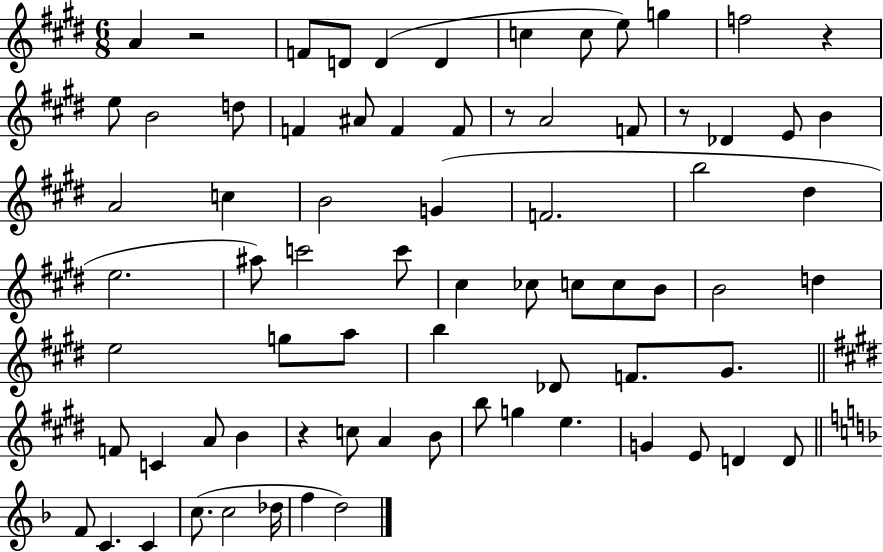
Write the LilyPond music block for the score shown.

{
  \clef treble
  \numericTimeSignature
  \time 6/8
  \key e \major
  a'4 r2 | f'8 d'8 d'4( d'4 | c''4 c''8 e''8) g''4 | f''2 r4 | \break e''8 b'2 d''8 | f'4 ais'8 f'4 f'8 | r8 a'2 f'8 | r8 des'4 e'8 b'4 | \break a'2 c''4 | b'2 g'4( | f'2. | b''2 dis''4 | \break e''2. | ais''8) c'''2 c'''8 | cis''4 ces''8 c''8 c''8 b'8 | b'2 d''4 | \break e''2 g''8 a''8 | b''4 des'8 f'8. gis'8. | \bar "||" \break \key e \major f'8 c'4 a'8 b'4 | r4 c''8 a'4 b'8 | b''8 g''4 e''4. | g'4 e'8 d'4 d'8 | \break \bar "||" \break \key f \major f'8 c'4. c'4 | c''8.( c''2 des''16 | f''4 d''2) | \bar "|."
}